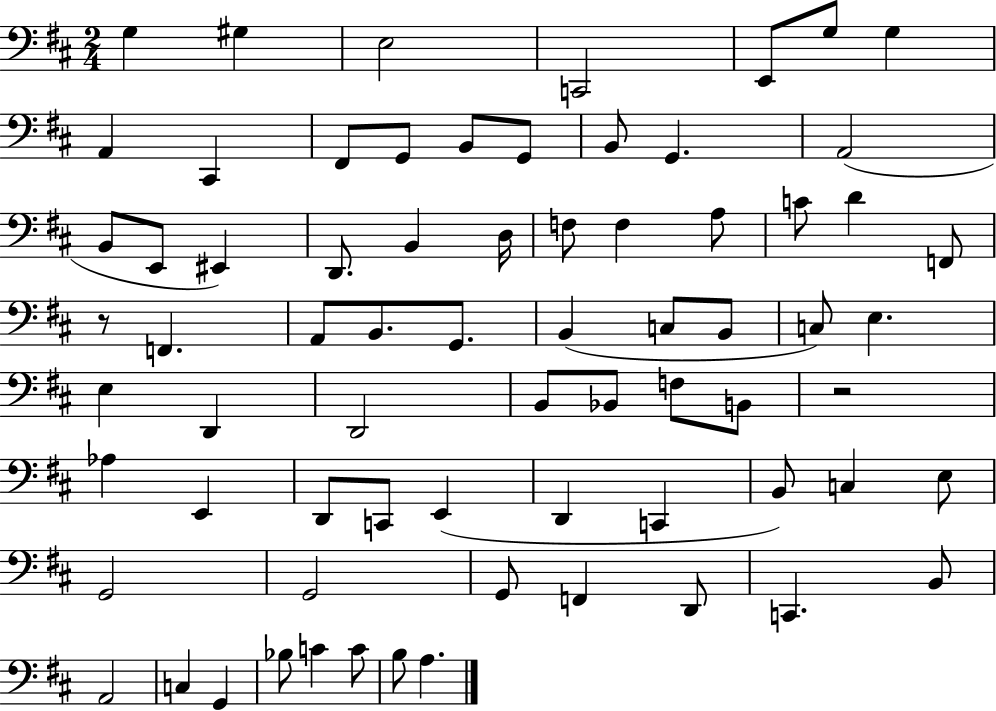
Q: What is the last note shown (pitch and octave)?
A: A3